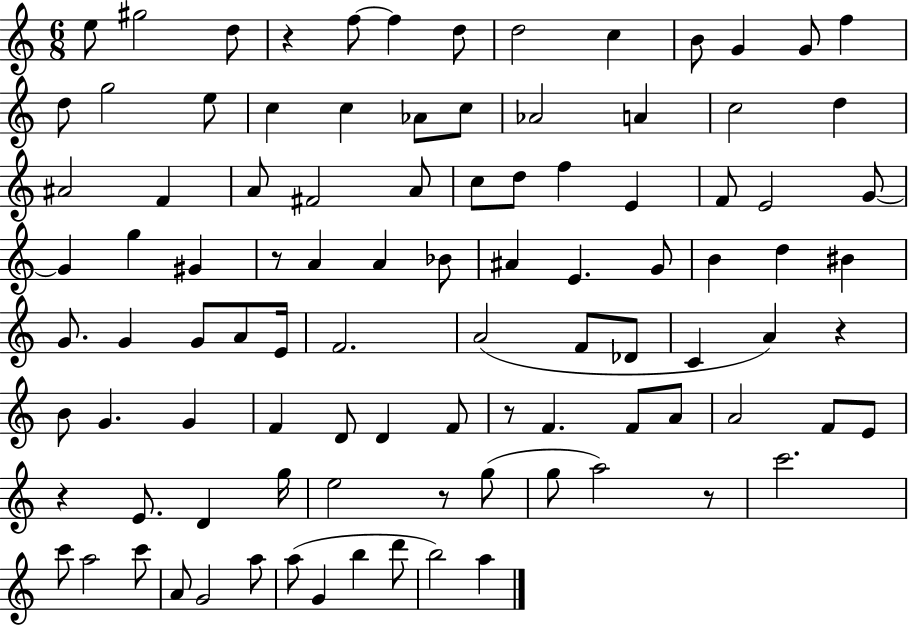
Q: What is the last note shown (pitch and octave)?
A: A5